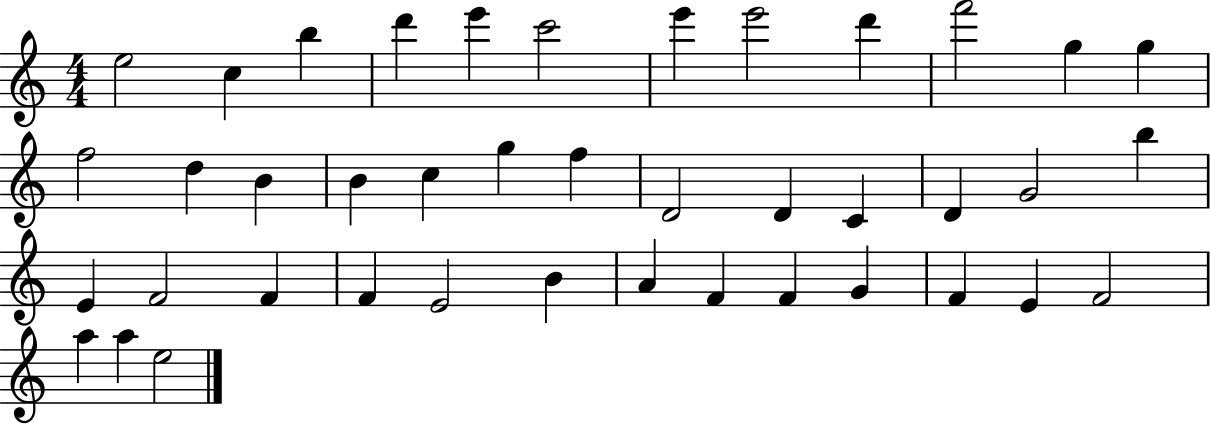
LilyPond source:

{
  \clef treble
  \numericTimeSignature
  \time 4/4
  \key c \major
  e''2 c''4 b''4 | d'''4 e'''4 c'''2 | e'''4 e'''2 d'''4 | f'''2 g''4 g''4 | \break f''2 d''4 b'4 | b'4 c''4 g''4 f''4 | d'2 d'4 c'4 | d'4 g'2 b''4 | \break e'4 f'2 f'4 | f'4 e'2 b'4 | a'4 f'4 f'4 g'4 | f'4 e'4 f'2 | \break a''4 a''4 e''2 | \bar "|."
}